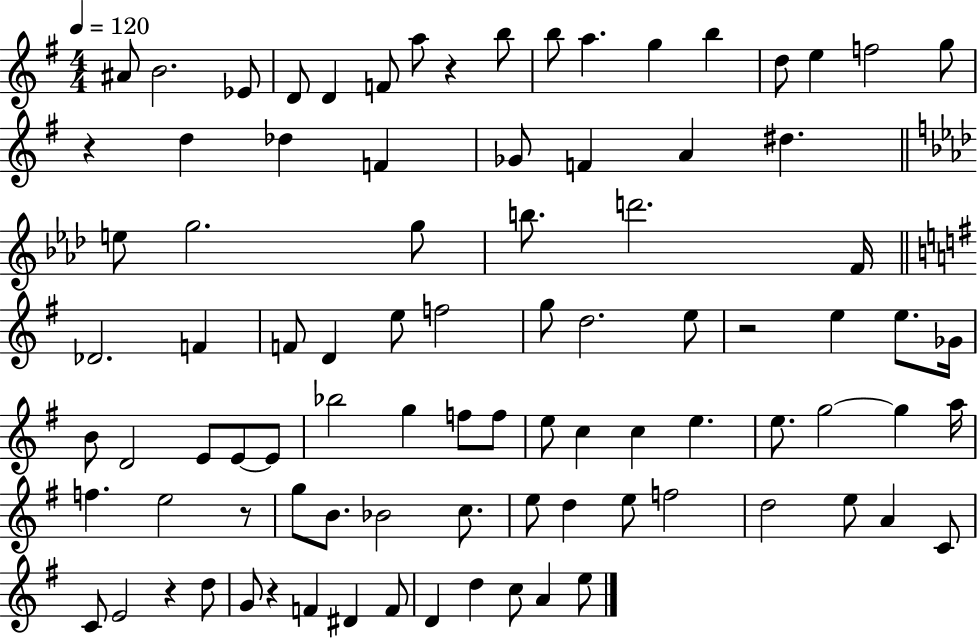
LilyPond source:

{
  \clef treble
  \numericTimeSignature
  \time 4/4
  \key g \major
  \tempo 4 = 120
  ais'8 b'2. ees'8 | d'8 d'4 f'8 a''8 r4 b''8 | b''8 a''4. g''4 b''4 | d''8 e''4 f''2 g''8 | \break r4 d''4 des''4 f'4 | ges'8 f'4 a'4 dis''4. | \bar "||" \break \key aes \major e''8 g''2. g''8 | b''8. d'''2. f'16 | \bar "||" \break \key e \minor des'2. f'4 | f'8 d'4 e''8 f''2 | g''8 d''2. e''8 | r2 e''4 e''8. ges'16 | \break b'8 d'2 e'8 e'8~ e'8 | bes''2 g''4 f''8 f''8 | e''8 c''4 c''4 e''4. | e''8. g''2~ g''4 a''16 | \break f''4. e''2 r8 | g''8 b'8. bes'2 c''8. | e''8 d''4 e''8 f''2 | d''2 e''8 a'4 c'8 | \break c'8 e'2 r4 d''8 | g'8 r4 f'4 dis'4 f'8 | d'4 d''4 c''8 a'4 e''8 | \bar "|."
}